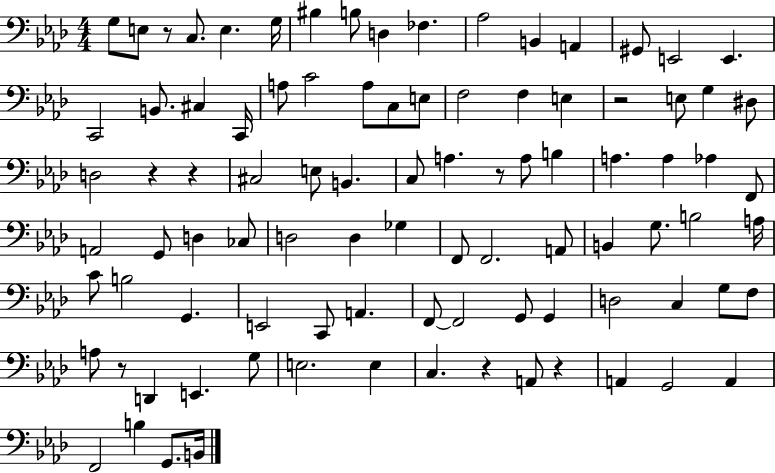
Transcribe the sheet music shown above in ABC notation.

X:1
T:
M:4/4
L:1/8
K:Ab clef=bass
G, =E, z C,3/2 =E,3 G,/2 | ^B,2 =B, =D,2 _F,3 | A,4 =B,,2 =A,,2 | ^G,, =E,,4 =E,,3 |
C,,4 =B,,3/2 ^C,2 =C,,/2 | =A, C4 =A, C, =E, | F,4 F,2 =E,2 | z4 =E, G,2 ^D, |
=D,4 z2 z2 | ^C,4 =E, =B,,3 | C, =A,3 z =A, =B,2 | =A,3 =A,2 _A,2 F,, |
=A,,4 G,, =D,2 _C, | =D,4 =D,2 _G,2 | F,, F,,6 =A,, | =B,,2 G,3/2 =B,4 =A,/2 |
C =B,4 G,,3 | =E,,4 C,, =A,,3 | F,,- F,,4 G,, G,,2 | =D,4 C,2 G, F, |
=A, z =D,,2 =E,,3 G, | =E,6 =E,2 | C,3 z2 =A,, z2 | =A,,2 G,,4 =A,,2 |
F,,4 =B,2 G,,3/2 =B,,/2 |]